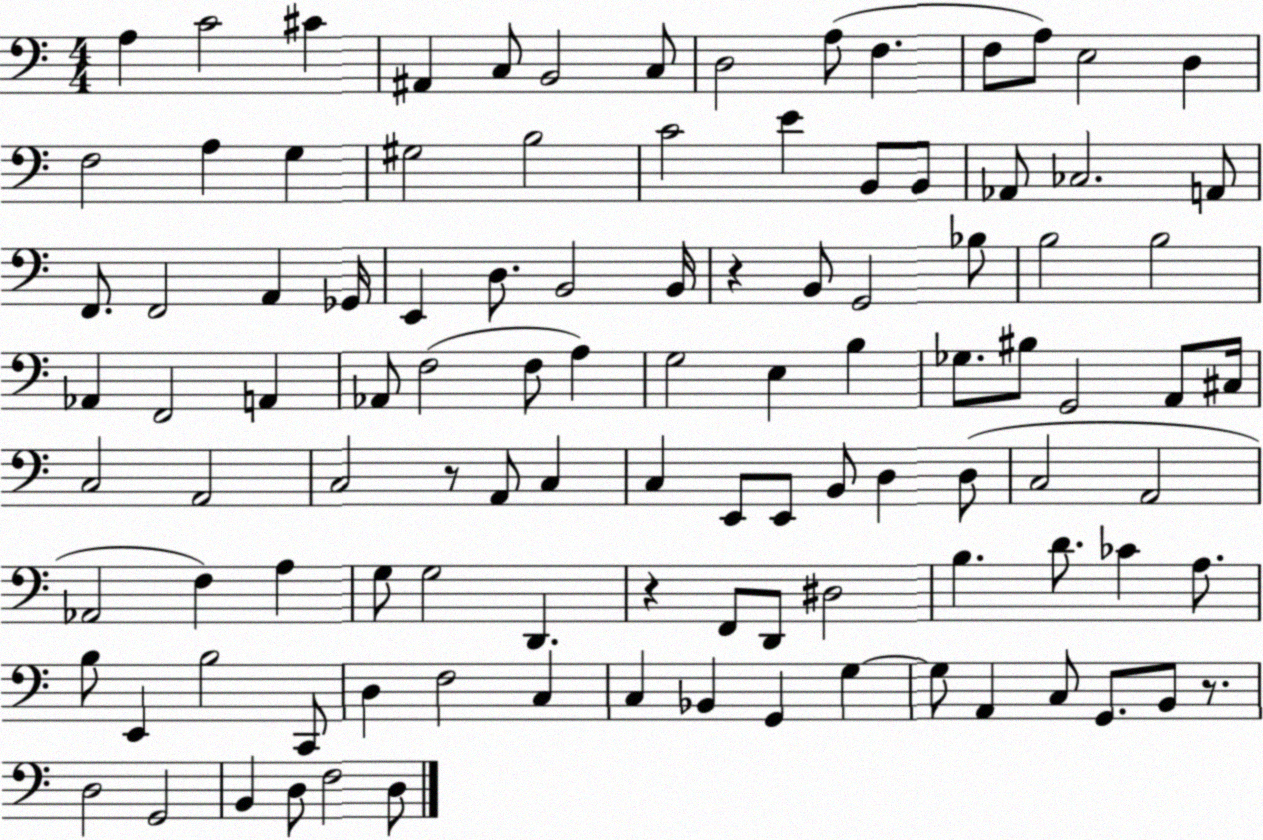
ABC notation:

X:1
T:
M:4/4
L:1/8
K:C clef=bass
A,2 C4 ^C2 | ^A,,2 C, B,,4 C, | D,4 (A, F,3 | F, A,) E,4 D,2 |
F,4 A,2 G,2 | ^G,4 B,4 | C4 E2 B,, B,, | _A,, _C,6 =A,, |
F,,3/2 F,,4 A,,2 _G,,/2 | E,,2 D,3/2 B,,4 B,,/2 | z2 B,, G,,4 _B, | B,4 B,4 |
_A,,2 F,,4 =A,,2 | _A,, (F,4 F, =A,2) | G,4 E,2 B,2 | _G,3/2 ^B, =G,,4 A,, ^C,/2 |
C,4 A,,4 | C,4 z A,, C,2 | C,2 E,, E,, B,, D,2 (D, | C,4 A,,4 |
_A,,4 F,2) =A,2 | G, G,4 D,,3 | z2 F,, D,, ^D,4 | B,3 D3/2 _C2 A,3/2 |
B, E,,2 B,4 C,, | D,2 F,4 C,2 | C,2 _B,,2 G,,2 G,2- | G, A,,2 C, G,,3/2 B,, z3/2 |
D,4 G,,4 | B,,2 D, F,4 D, |]